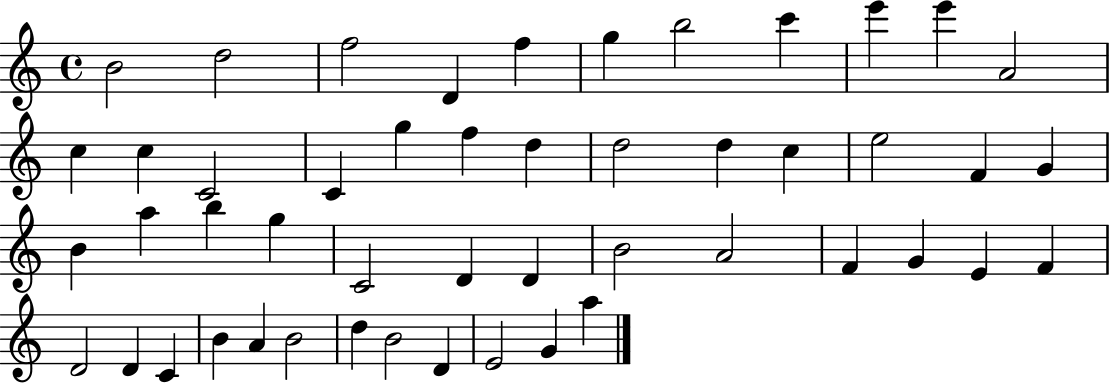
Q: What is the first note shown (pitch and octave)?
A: B4